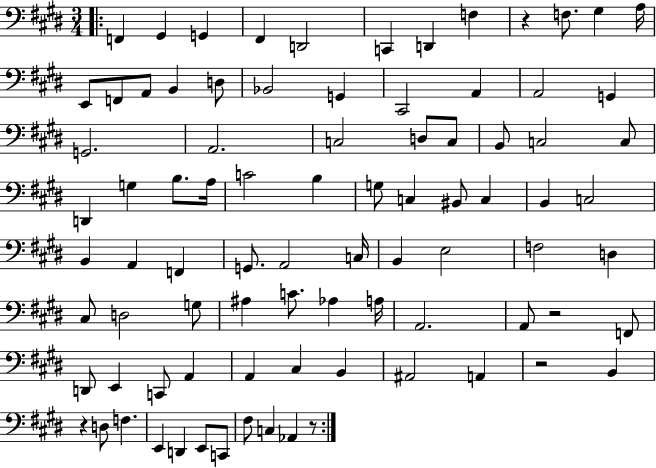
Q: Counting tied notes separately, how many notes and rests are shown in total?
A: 86